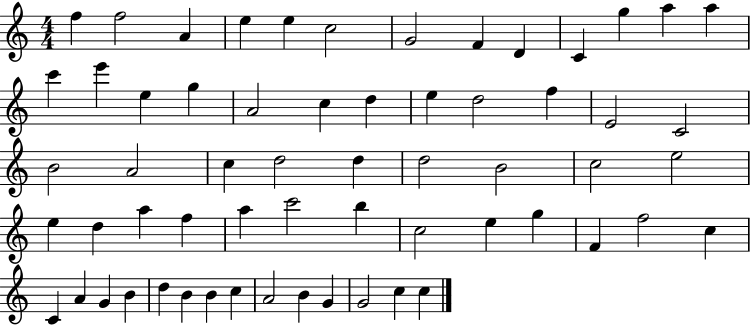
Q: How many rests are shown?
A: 0